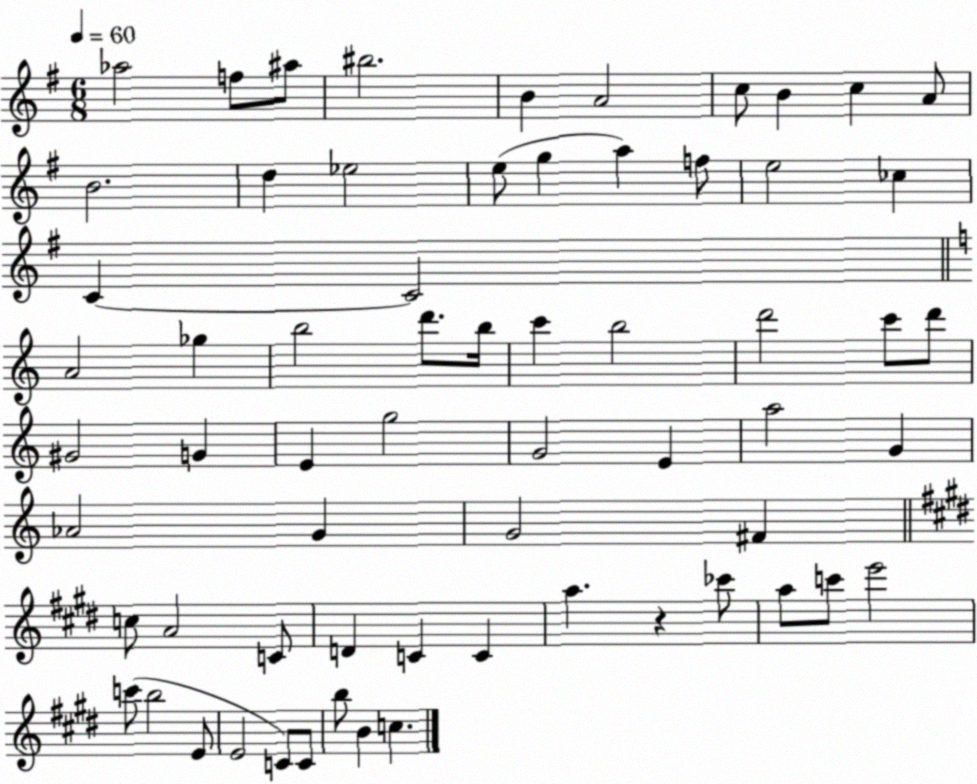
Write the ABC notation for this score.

X:1
T:
M:6/8
L:1/8
Q:1/4=60
K:G
_a4 =f ^a | ^b6 | B2 A4 | c B2 c2 A |
B6 | d2 _e4 | (e g2 a2) =f | e4 _c2 |
C2- C4 ||
K:C
A4 _g2 | b4 d'3/2 b/2 | c'2 b4 | d'4 c' d' |
^G4 =G2 | E2 g4 | G4 E2 | a4 G2 |
_A4 G2 | G4 ^F2 ||
K:E
=c A4 =C | =D2 =C2 =C2 | a3 z2 _c' | a =c' e'4 |
(=c' b4 E | E4 =C) =C | b B2 =c3 |]